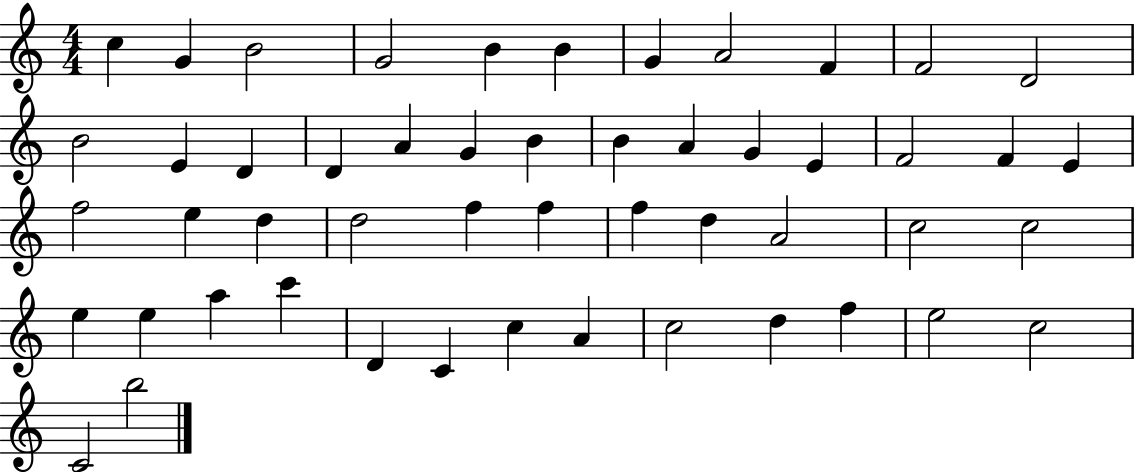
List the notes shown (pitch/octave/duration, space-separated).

C5/q G4/q B4/h G4/h B4/q B4/q G4/q A4/h F4/q F4/h D4/h B4/h E4/q D4/q D4/q A4/q G4/q B4/q B4/q A4/q G4/q E4/q F4/h F4/q E4/q F5/h E5/q D5/q D5/h F5/q F5/q F5/q D5/q A4/h C5/h C5/h E5/q E5/q A5/q C6/q D4/q C4/q C5/q A4/q C5/h D5/q F5/q E5/h C5/h C4/h B5/h